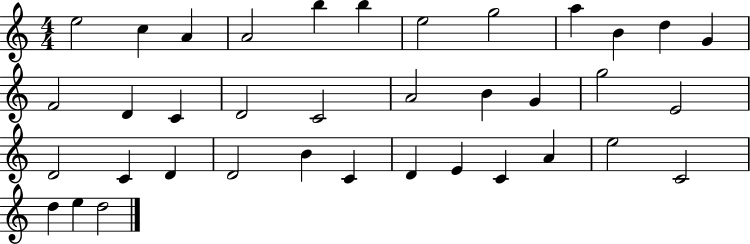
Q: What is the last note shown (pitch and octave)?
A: D5